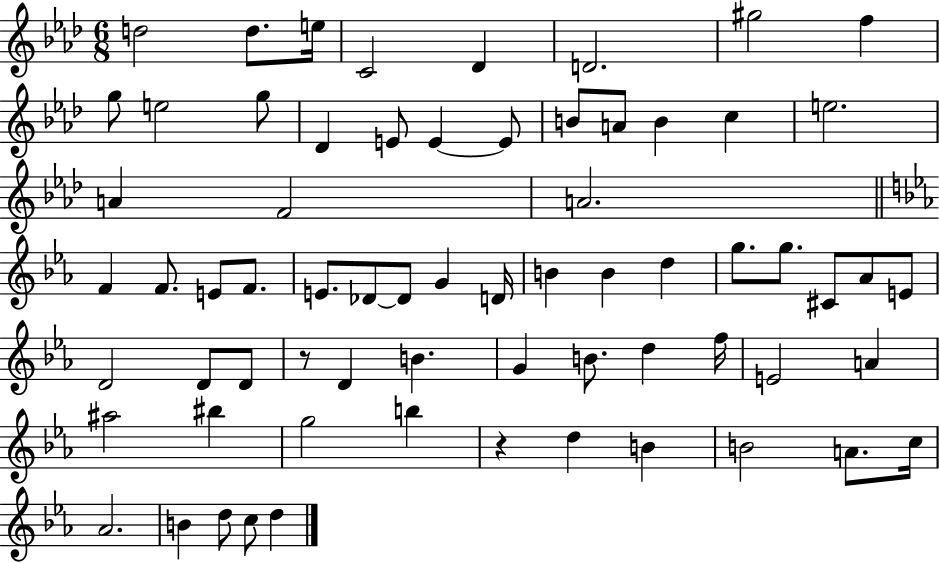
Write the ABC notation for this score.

X:1
T:
M:6/8
L:1/8
K:Ab
=d4 =d3/2 =e/2 | C4 D2 | =D6 | ^g4 f2 |
g =e4 g | D2 =E =E2- =E | =B =A =B2 c2 | =e6 |
=A2 F4 | =A6 ||
K:Eb
F2 F3/2 =E F3/2 | =E3/2 _D- _D G2 =D/2 | =B2 =B2 d2 | g3/2 g3/2 ^C A =E |
D4 D D | z D2 =B3 | G2 =B3/2 d2 f/2 | =E4 =A2 |
^a4 ^b2 | g4 =b2 | z2 d2 =B2 | =B4 =A3/2 c/2 |
A6 | =B2 d c d2 |]